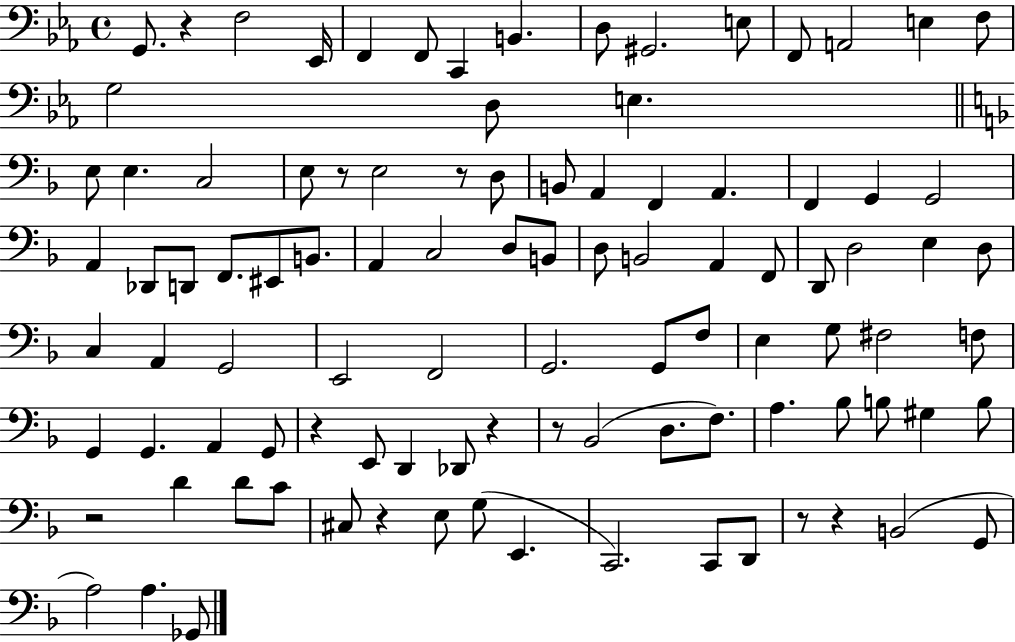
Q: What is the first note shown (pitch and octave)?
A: G2